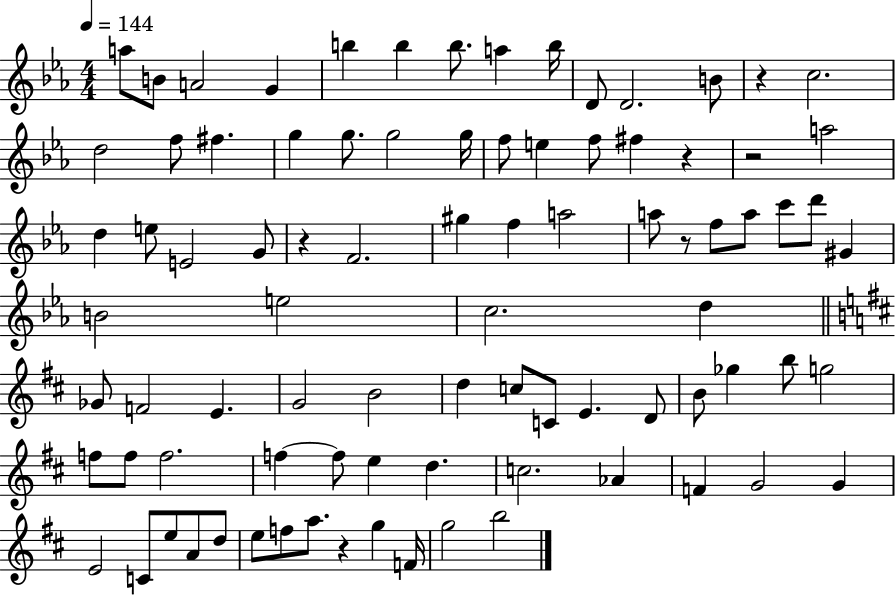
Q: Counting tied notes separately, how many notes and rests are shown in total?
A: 87